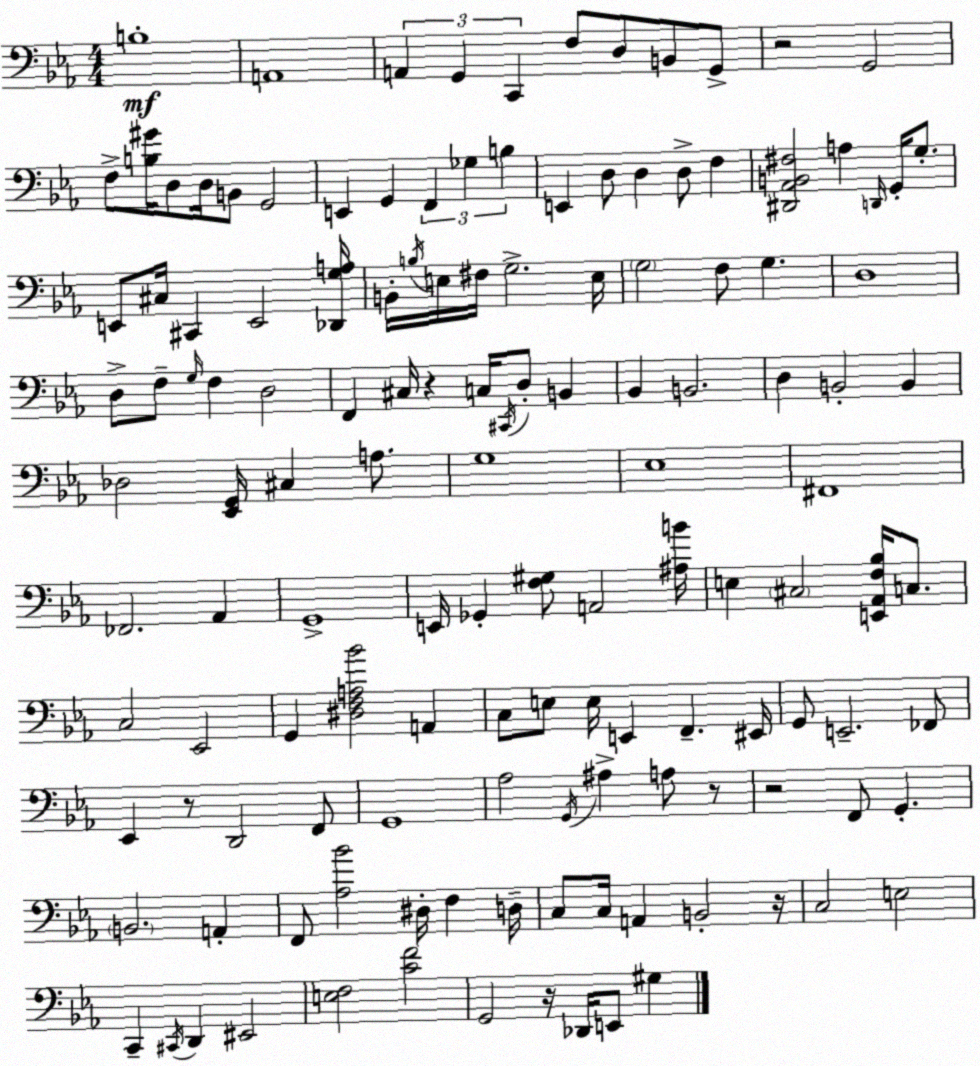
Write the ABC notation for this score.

X:1
T:
M:4/4
L:1/8
K:Eb clef=bass
!mf!.=B,8 | =A,,8 | (3=A,,2 G,,2 C,,2 F, D, =B,, !accent!G,, | z4 G,,4 |
!accent!F, [=B,^G]/2 D, D,/2 =B,, =G,,4 | =E,,2 G,,2 (3F,,2 _G,2 =B,2 | =E,,2 D, D,2 !accent!D, F,2 | [^D,,A,,=B,,^F,]4 =A,2 {=D,,/2} .G,,/2 .G,3/2 |
=E,, ^C,/2 ^C,,2 =E,,4 [_D,,G,=A,]/2 | .=B,,/2 {/=B,/2} =E,/2 ^F,/2 !accent!G,6 =E,/2 | G,4 F, G,3 | D,8 |
!accent!D, !tenuto!F, {G,/2} F,2 D,4 | F,,2 ^C,/2 z2 =C,/2 {/^C,,/2} .D, =B,,2 | B,,2 =B,,6 | D,2 .=B,,4 =B,,2 |
_D,4 [E,,G,,]/2 ^C,2 =A,3/2 | G,8 | E,8 | ^F,,8 |
_F,,6 A,,2 | !accent!G,,8 | =E,,/2 ._G,,2 [F,^G,] =A,,4 [^A,=B]/2 | =E,2 ^C,4 [=E,,A,,F,B,]/2 =C,3/2 |
C,4 E,,4 | G,,2 [^D,F,=A,B]4 =A,,2 | C, =E, =E,/2 =E,,2 !tenuto!F,,3 ^E,,/2 | G,, !tenuto!=E,,6 _F,, |
E,,2 z D,,4 F,, | G,,8 | A,4 {/G,,/2} !accent!^A,2 =A, z | z4 F,, .G,,3 |
=B,,6 .=A,,2 | F,, [A,B]4 .^D,/2 F,2 !tenuto!=D,/2 | C, C,/2 =A,,2 .=B,,4 z/2 | C,4 =E,4 |
!tenuto!C,,2 {/^C,,/2} D,,2 ^E,,4 | [=E,F,]4 [CF]4 | G,,4 z/2 _D,,/2 =E,, ^G,2 |]